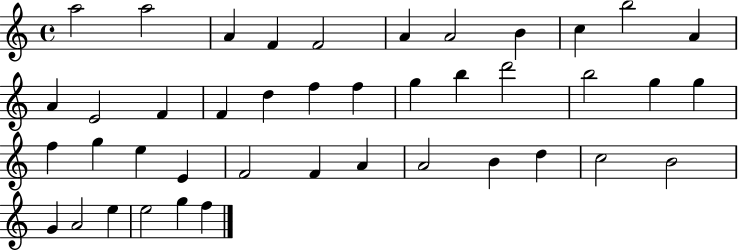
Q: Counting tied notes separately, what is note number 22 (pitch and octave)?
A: B5